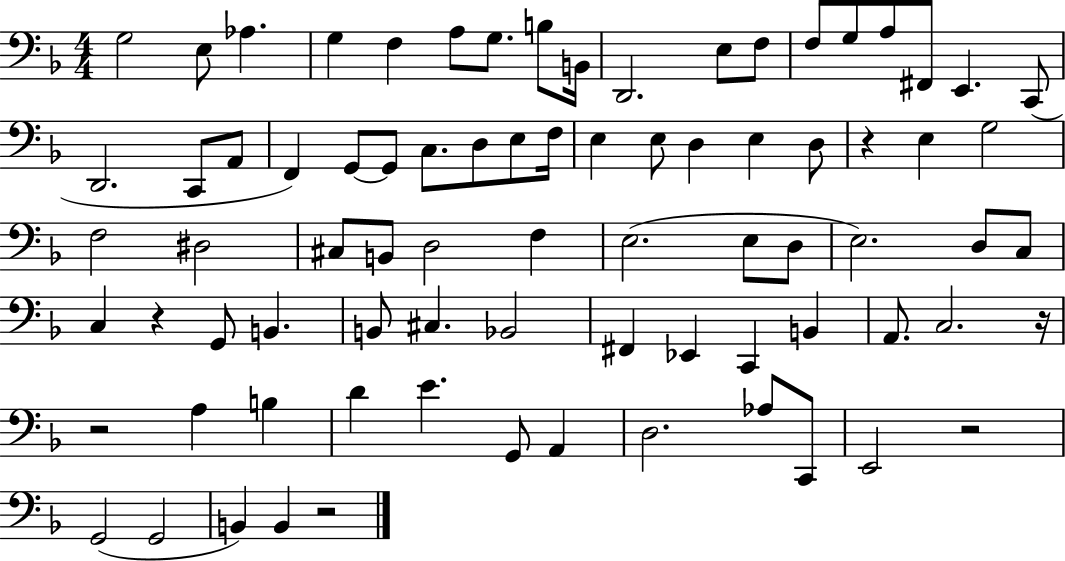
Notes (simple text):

G3/h E3/e Ab3/q. G3/q F3/q A3/e G3/e. B3/e B2/s D2/h. E3/e F3/e F3/e G3/e A3/e F#2/e E2/q. C2/e D2/h. C2/e A2/e F2/q G2/e G2/e C3/e. D3/e E3/e F3/s E3/q E3/e D3/q E3/q D3/e R/q E3/q G3/h F3/h D#3/h C#3/e B2/e D3/h F3/q E3/h. E3/e D3/e E3/h. D3/e C3/e C3/q R/q G2/e B2/q. B2/e C#3/q. Bb2/h F#2/q Eb2/q C2/q B2/q A2/e. C3/h. R/s R/h A3/q B3/q D4/q E4/q. G2/e A2/q D3/h. Ab3/e C2/e E2/h R/h G2/h G2/h B2/q B2/q R/h